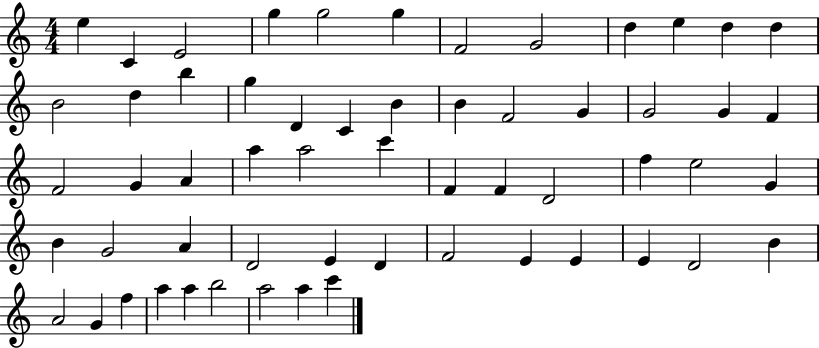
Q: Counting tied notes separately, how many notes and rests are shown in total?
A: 58